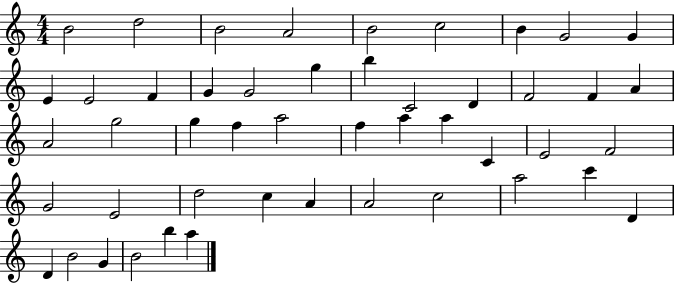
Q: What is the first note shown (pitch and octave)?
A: B4